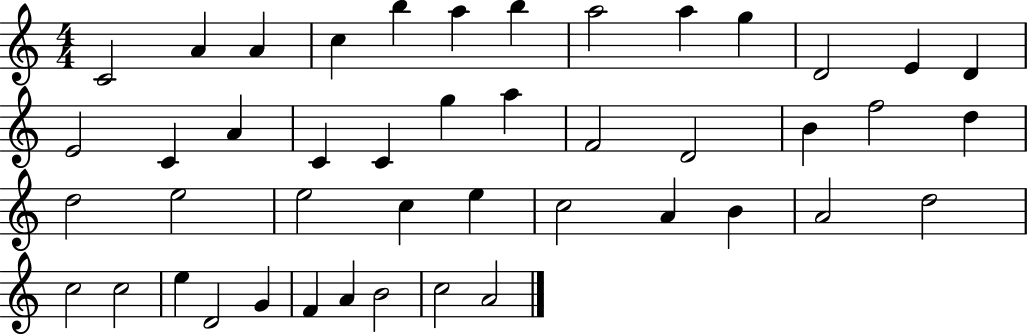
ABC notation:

X:1
T:
M:4/4
L:1/8
K:C
C4 A2 A2 | c2 b2 a2 b2 | a4 a2 g2 | D4 E2 D2 |
E4 C2 A2 | C2 C2 g2 a2 | F4 D4 | B2 f4 d2 |
d4 e4 | e4 c2 e2 | c4 A2 B2 | A4 d4 |
c4 c4 | e2 D4 G2 | F2 A2 B4 | c4 A4 |]